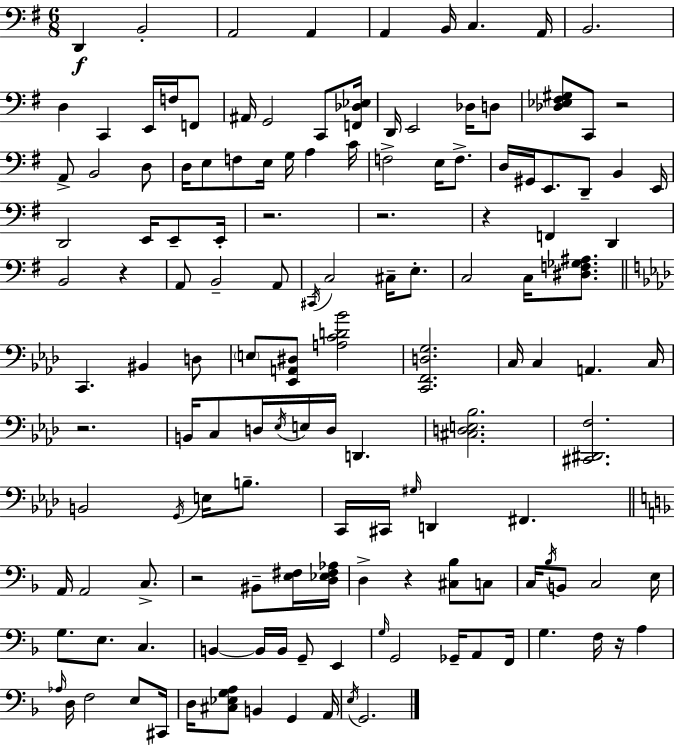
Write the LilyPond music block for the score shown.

{
  \clef bass
  \numericTimeSignature
  \time 6/8
  \key e \minor
  d,4\f b,2-. | a,2 a,4 | a,4 b,16 c4. a,16 | b,2. | \break d4 c,4 e,16 f16 f,8 | ais,16 g,2 c,8 <f, des ees>16 | d,16 e,2 des16 d8 | <des ees fis gis>8 c,8 r2 | \break a,8-> b,2 d8 | d16 e8 f8 e16 g16 a4 c'16 | f2-> e16 f8.-> | d16 gis,16 e,8. d,8-- b,4 e,16 | \break d,2 e,16 e,8-- e,16-. | r2. | r2. | r4 f,4 d,4 | \break b,2 r4 | a,8 b,2-- a,8 | \acciaccatura { cis,16 } c2 cis16-- e8.-. | c2 c16 <dis f ges ais>8. | \break \bar "||" \break \key f \minor c,4. bis,4 d8 | \parenthesize e8 <ees, a, dis>8 <a c' d' bes'>2 | <c, f, d g>2. | c16 c4 a,4. c16 | \break r2. | b,16 c8 d16 \acciaccatura { ees16 } e16 d16 d,4. | <cis d e bes>2. | <cis, dis, f>2. | \break b,2 \acciaccatura { g,16 } e16 b8.-- | c,16 cis,16 \grace { gis16 } d,4 fis,4. | \bar "||" \break \key d \minor a,16 a,2 c8.-> | r2 bis,8-- <e fis>16 <d ees fis aes>16 | d4-> r4 <cis bes>8 c8 | c16 \acciaccatura { bes16 } b,8 c2 e16 | \break g8. e8. c4. | b,4~ b,16 b,16 g,8-- e,4 | \grace { g16 } g,2 ges,16-- a,8 f,16 | g4. f16 r16 a4 | \break \grace { aes16 } d16 f2 e8 cis,16 | d16 <cis ees g a>8 b,4 g,4 a,16 | \acciaccatura { e16 } g,2. | \bar "|."
}